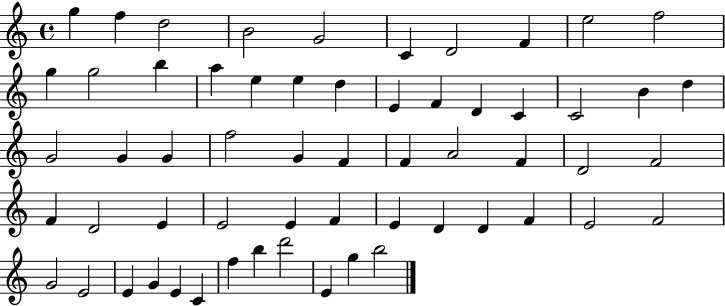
{
  \clef treble
  \time 4/4
  \defaultTimeSignature
  \key c \major
  g''4 f''4 d''2 | b'2 g'2 | c'4 d'2 f'4 | e''2 f''2 | \break g''4 g''2 b''4 | a''4 e''4 e''4 d''4 | e'4 f'4 d'4 c'4 | c'2 b'4 d''4 | \break g'2 g'4 g'4 | f''2 g'4 f'4 | f'4 a'2 f'4 | d'2 f'2 | \break f'4 d'2 e'4 | e'2 e'4 f'4 | e'4 d'4 d'4 f'4 | e'2 f'2 | \break g'2 e'2 | e'4 g'4 e'4 c'4 | f''4 b''4 d'''2 | e'4 g''4 b''2 | \break \bar "|."
}